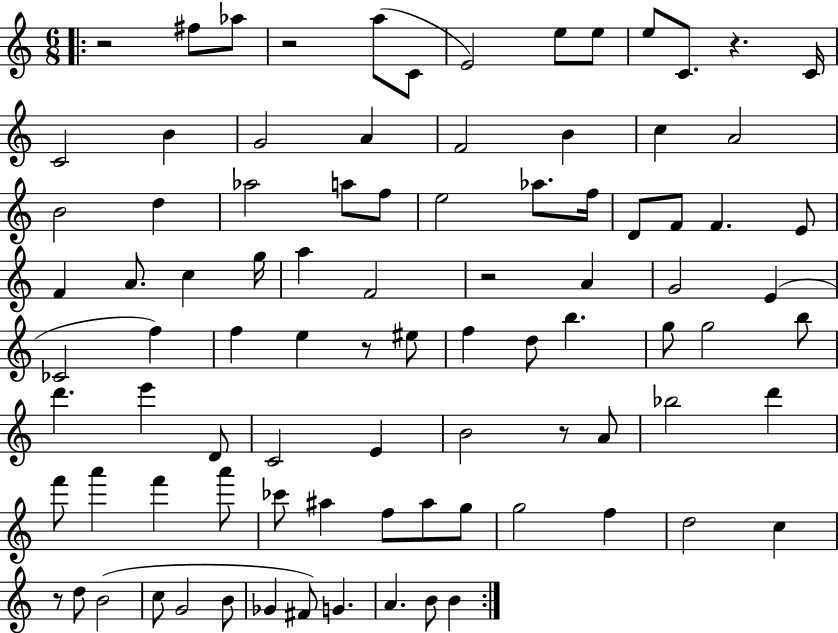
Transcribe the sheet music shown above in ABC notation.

X:1
T:
M:6/8
L:1/8
K:C
|: z4 ^f _a | z4 (a C | E4) e e | e C3/2 z3 C/2 |
C4 B2 | G4 A2 | F4 B2 | c2 A4 |
B4 d2 | _a4 =a f | e4 _a3/2 f/2 | D F F3 E |
F2 A3/2 c2 g/2 | a2 F4 | z4 A2 | G4 (E2 |
_C4 f2) | f2 e2 z ^e | f2 d b3 | g g4 b |
d'3 e'2 D | C4 E2 | B4 z A | _b4 d'2 |
f' a'2 f'2 a' | _c' ^a2 f ^a g | g4 f2 | d4 c2 |
z d (B4 | c G4 B | _G2 ^F) =G3 | A3 B B2 :|